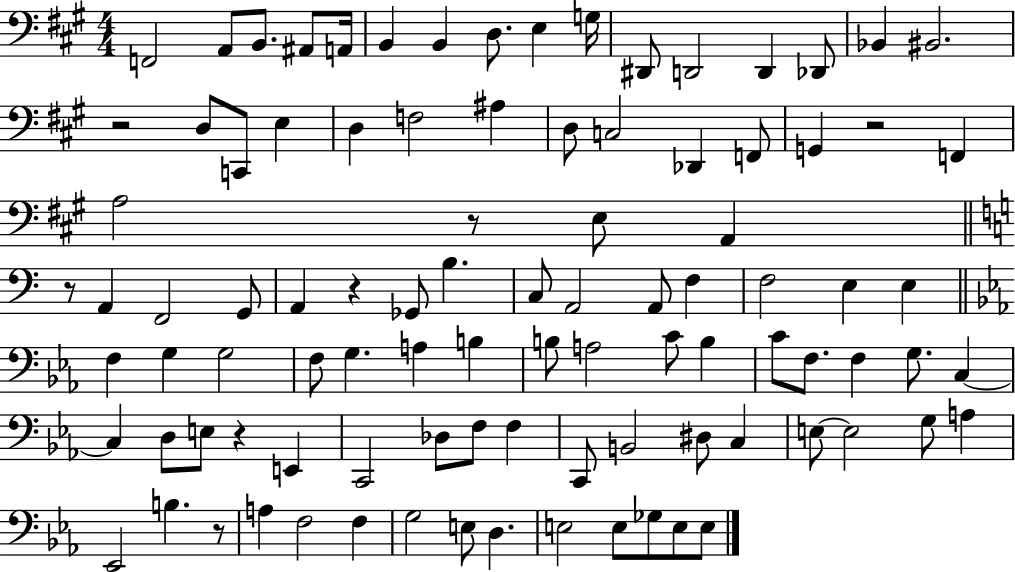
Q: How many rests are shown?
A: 7